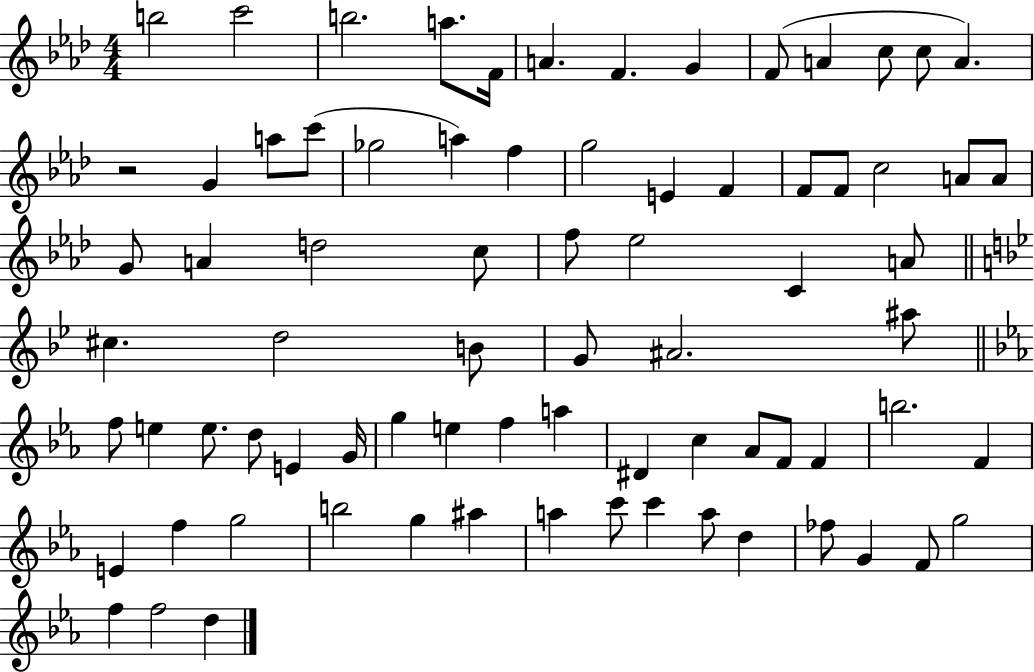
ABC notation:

X:1
T:
M:4/4
L:1/8
K:Ab
=b4 c'4 | =b6 =a3/2 F/2 | =A3 F3 G2 | (F =A2 c c =A3) |
z4 G2 =a (c' | _g4 =a2) f2 | g4 =E2 F2 | F F c4 =A =A |
G =A2 =d4 c | f e4 C2 =A ||
K:Bb
^c3 d4 =B | G ^A6 ^a ||
K:Cm
f =e2 =e3/2 d =E2 G/2 | g2 =e2 f2 =a2 | ^D2 c2 A F F2 | =b6 F2 |
=E2 f2 g4 | =b4 g2 ^a2 | =a2 c' c'2 =a d2 | _f G2 =F g4 |
f2 f4 d2 |]